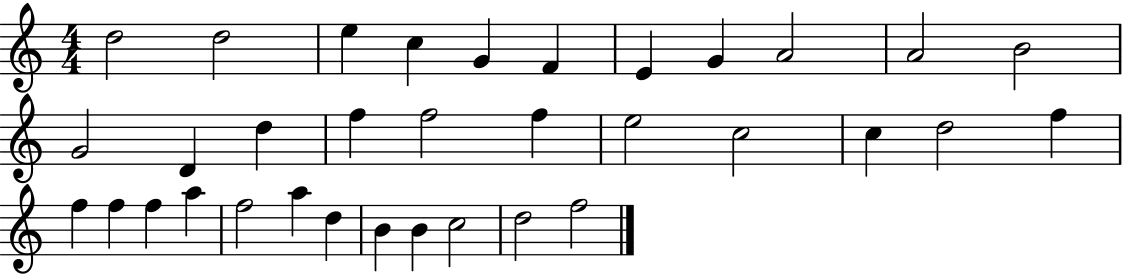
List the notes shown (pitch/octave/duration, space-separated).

D5/h D5/h E5/q C5/q G4/q F4/q E4/q G4/q A4/h A4/h B4/h G4/h D4/q D5/q F5/q F5/h F5/q E5/h C5/h C5/q D5/h F5/q F5/q F5/q F5/q A5/q F5/h A5/q D5/q B4/q B4/q C5/h D5/h F5/h